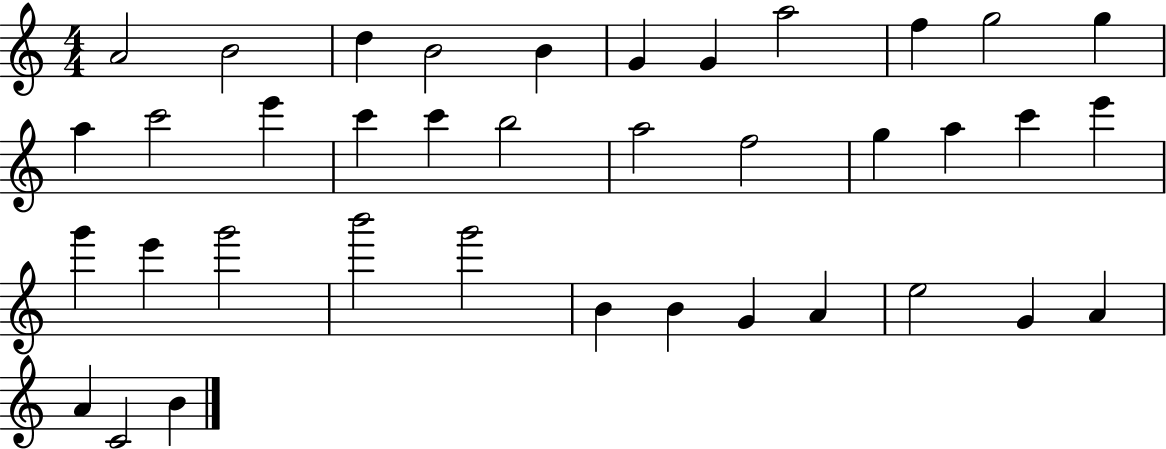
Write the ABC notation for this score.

X:1
T:
M:4/4
L:1/8
K:C
A4 B4 | d2 B4 B2 | G2 G2 a4 | f2 g4 g2 |
a2 c'4 e'2 | c'2 c'2 b4 | a4 f4 | g2 a2 c'2 e'2 |
g'2 e'2 g'4 | b'4 g'4 | B2 B2 G2 A2 | e4 G2 A2 |
A2 C4 B2 |]